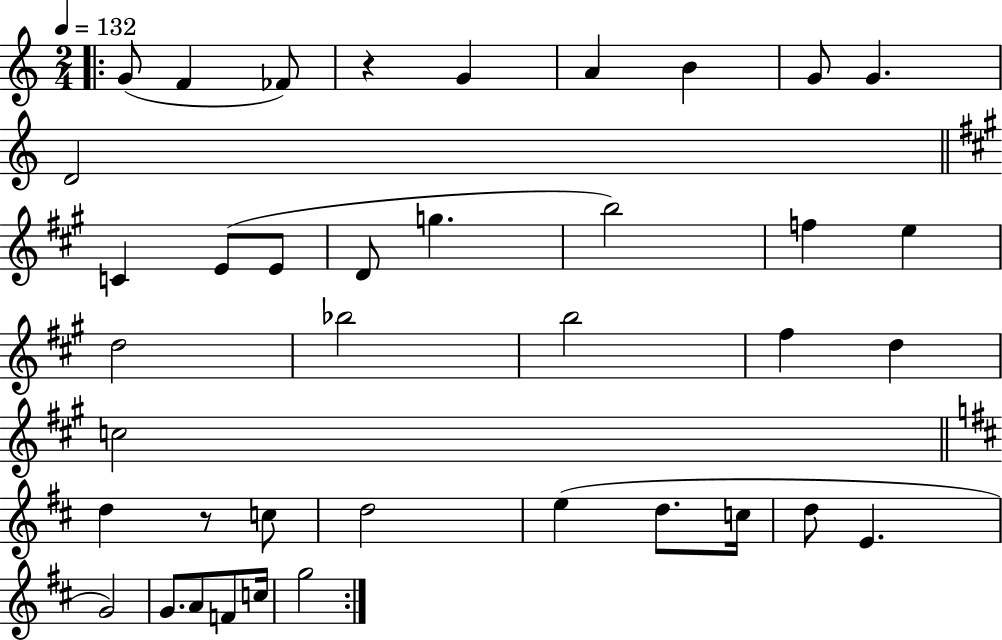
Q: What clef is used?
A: treble